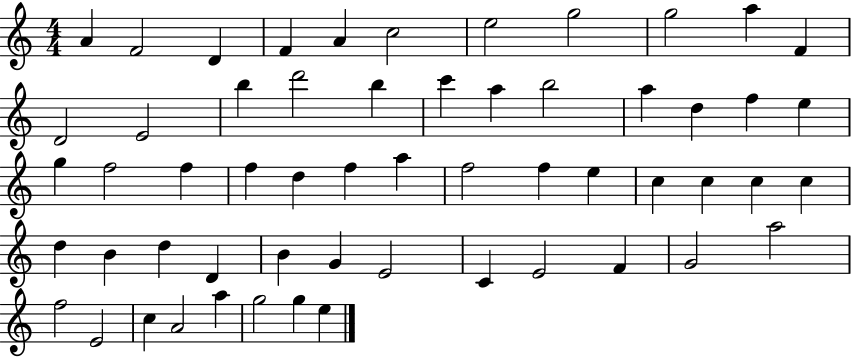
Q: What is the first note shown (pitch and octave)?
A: A4